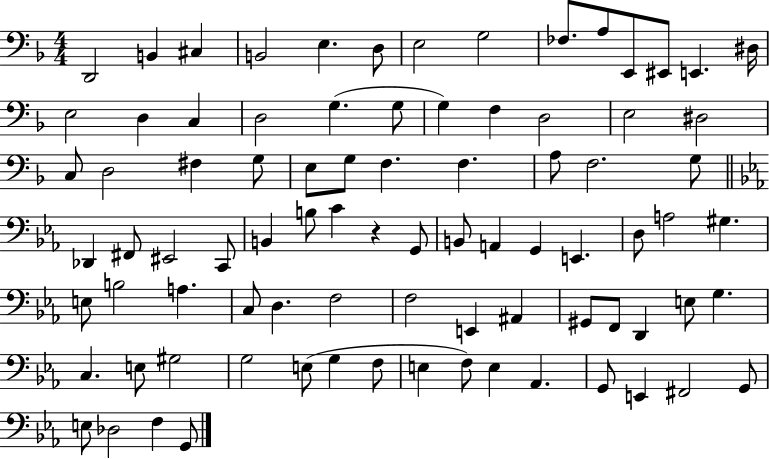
X:1
T:
M:4/4
L:1/8
K:F clef=bass
D,,4 =B,,2 ^C,2 | =B,,4 E,3 D, | E,4 G,4 | _F,3/2 A, E,, ^E,, =E,,3 ^D,/2 |
E,4 D,2 C,2 | D,4 (G,3 G, | G,2) F,2 D,4 | E,4 ^D,4 |
C, D,4 ^F,2 G, | E, G, F,3 F,3 | A, F,6 G, ||
K:Cm clef=bass
_D,,2 ^F,, ^E,,4 C,, | =B,,2 =B, C2 z2 G,, | =B,, =A,,2 G,,2 =E,,3 | D, =A,4 ^G,3 |
=E, =B,4 =A,3 | C, D,3 F,4 | F,4 =E,,2 ^A,,2 | ^G,, F,, D,,2 =E, =G,3 |
C,3 =E, ^G,4 | G,4 (=E, G,2 F, | =E,2 F,) =E,2 A,,3 | G,, =E,,2 ^F,,4 G,, |
=E, _D,4 F,2 G,, |]